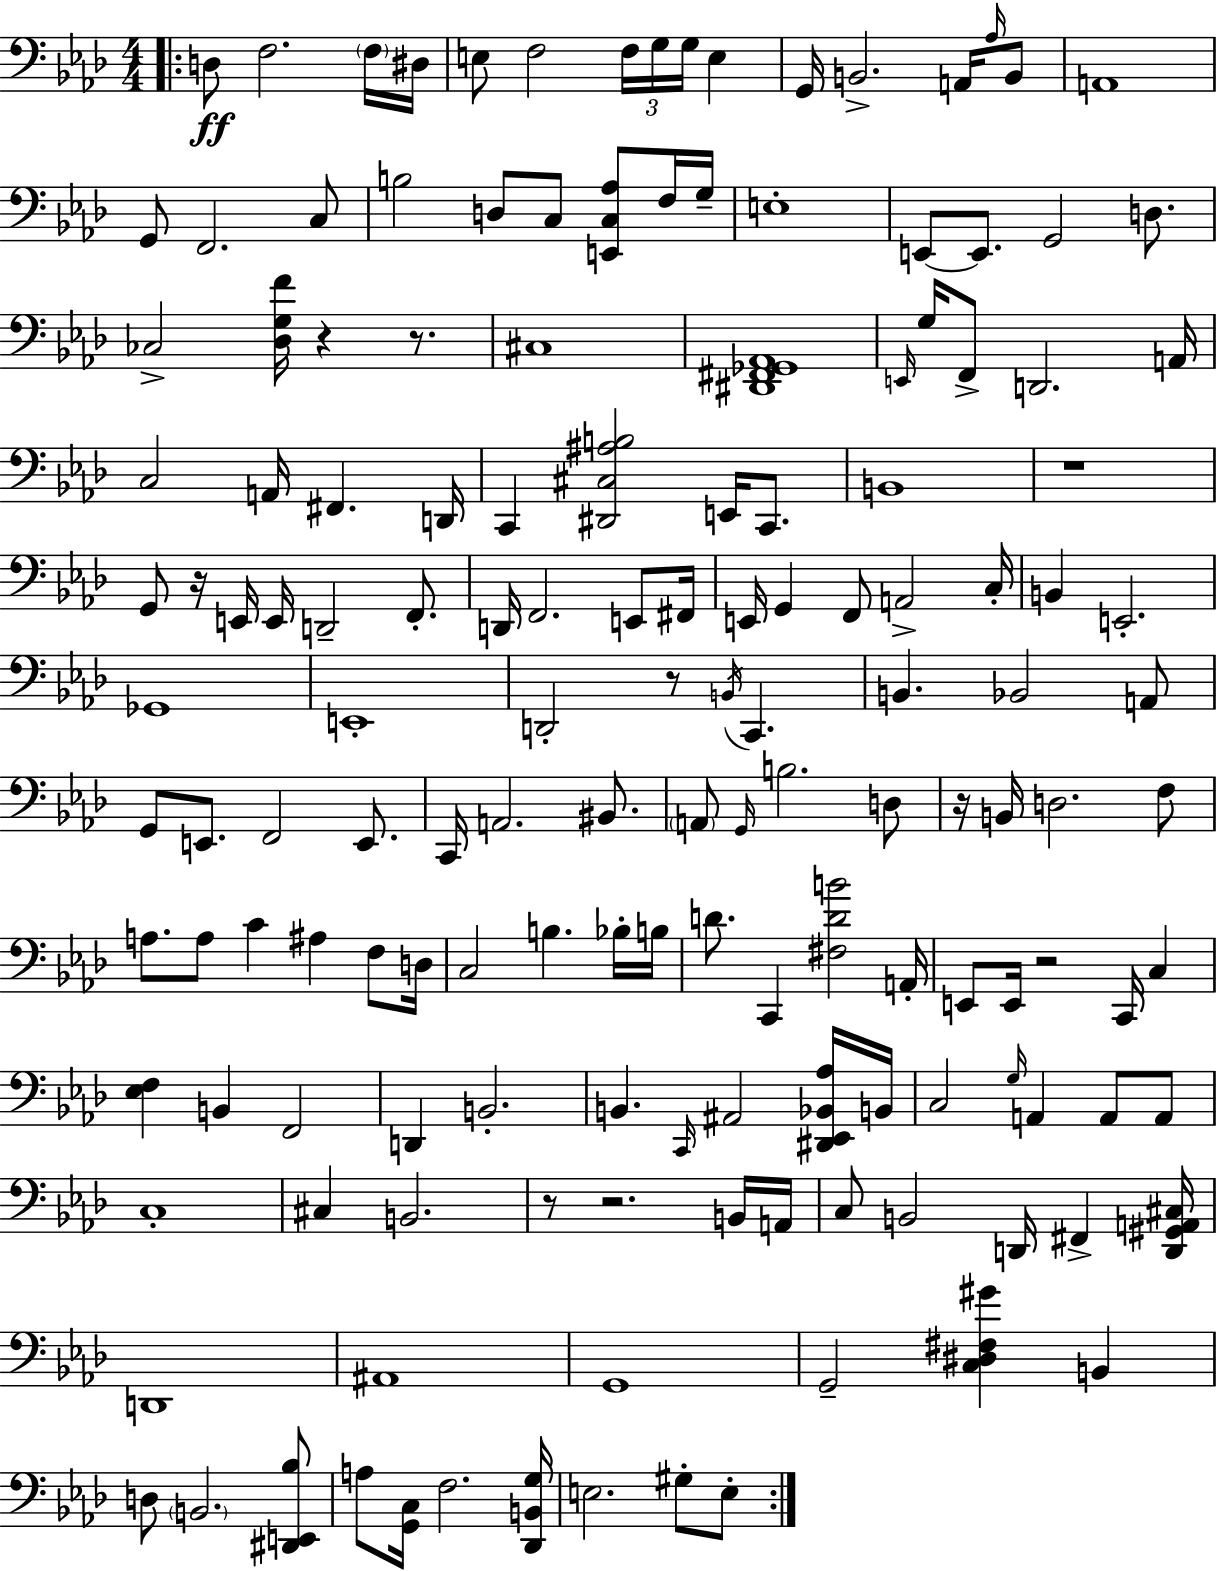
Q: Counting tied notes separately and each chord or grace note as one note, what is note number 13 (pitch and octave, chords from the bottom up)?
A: A2